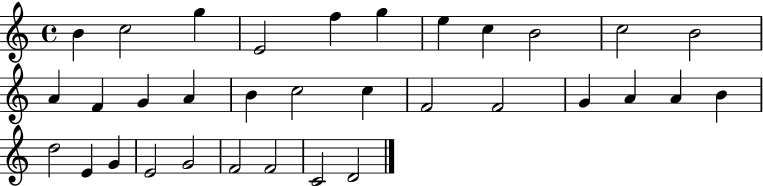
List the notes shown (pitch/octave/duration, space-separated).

B4/q C5/h G5/q E4/h F5/q G5/q E5/q C5/q B4/h C5/h B4/h A4/q F4/q G4/q A4/q B4/q C5/h C5/q F4/h F4/h G4/q A4/q A4/q B4/q D5/h E4/q G4/q E4/h G4/h F4/h F4/h C4/h D4/h